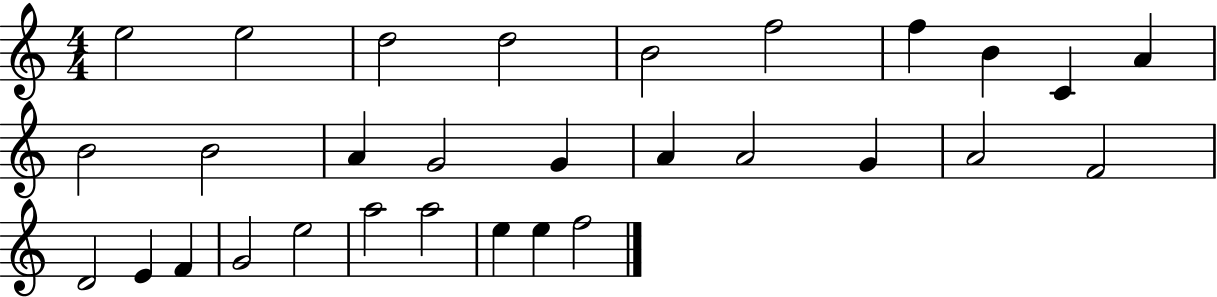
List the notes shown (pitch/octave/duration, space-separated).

E5/h E5/h D5/h D5/h B4/h F5/h F5/q B4/q C4/q A4/q B4/h B4/h A4/q G4/h G4/q A4/q A4/h G4/q A4/h F4/h D4/h E4/q F4/q G4/h E5/h A5/h A5/h E5/q E5/q F5/h